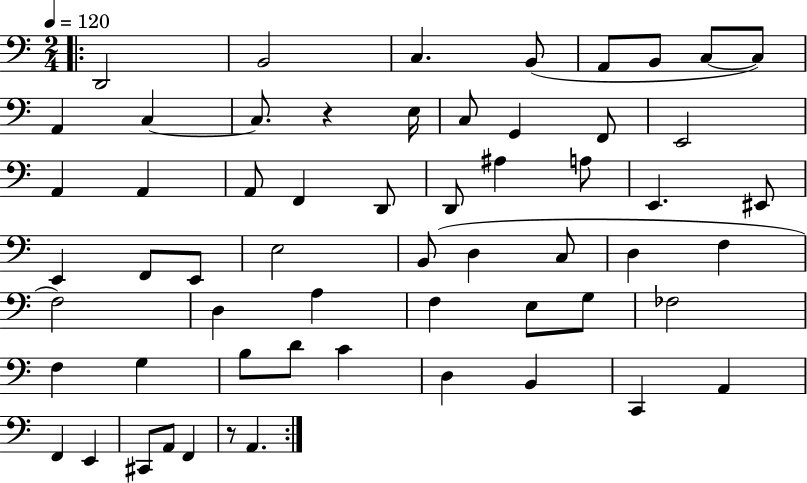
X:1
T:
M:2/4
L:1/8
Q:1/4=120
K:C clef=bass
|: D,,4 | B,,4 | C,3 (B,, | A,, B,, C,- C,) |
A,,2 C,2- | C,3/2 z2 E,/2 | C, G,,2 F,, | E,,4 |
A,,2 A,,2 | A,, F,,2 D,, | D,, ^A,2 =A, | E,,3 ^E,, |
E,,2 F,, E,, | E,4 | (B,, D,2 C, | D,2 F,2 |
F,4) | D,2 A,2 | F,2 E, G, | _F,4 |
F,2 G,2 | B, D C2 | D,2 B,,2 | C,,2 A,,2 |
F,,2 E,,2 | ^C,, A,, F,,2 | z A,,3 :|